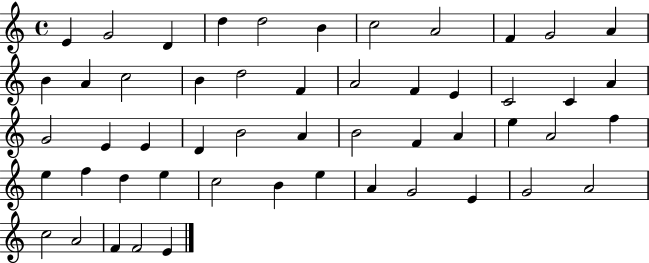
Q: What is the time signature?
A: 4/4